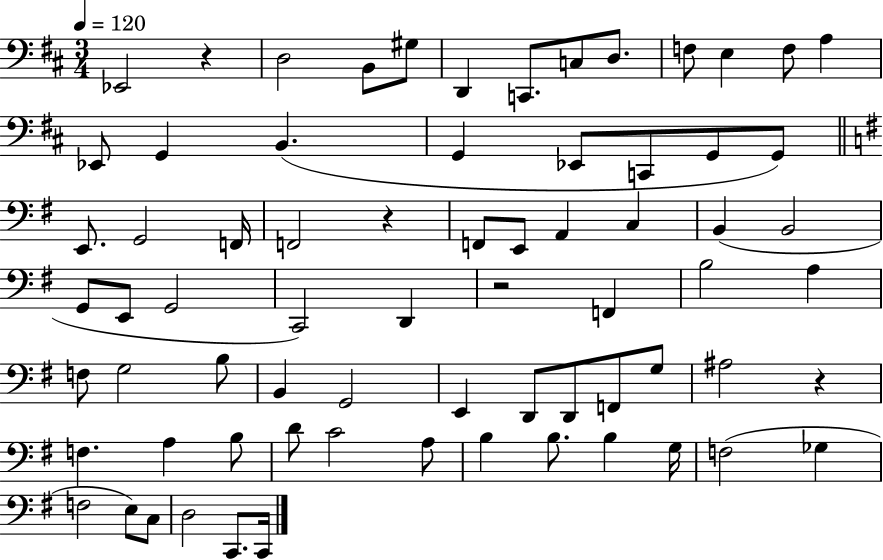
X:1
T:
M:3/4
L:1/8
Q:1/4=120
K:D clef=bass
_E,,4 z2 | D,4 B,, ^G, | D,,2 =C,,3/2 =C, D,3/2 | =F, E,2 =F, A,2 |
_E,, G,,2 (B,,3 | G,,2 _E,, =C,, G,, G,,) ||
K:G clef=bass
E,,3/2 G,,4 =F,,/2 | =F,,4 z2 | =F,, E,, A,,2 C,2 | (B,,2 B,,4 |
G,, E,, G,,4 | C,,4) D,,2 | z4 =F,,2 | B,4 A,2 |
=F, G,4 B, | B,,2 G,,4 | E,,2 D,, D,, =F,, G, | ^A,4 z2 |
=F,3 A,2 B, | D C4 A, | B,2 B,3/2 B,2 G,/2 | (=F,4 _G,2 |
=F,4 E,) C, | D,4 C,,3/2 C,,/2 |]